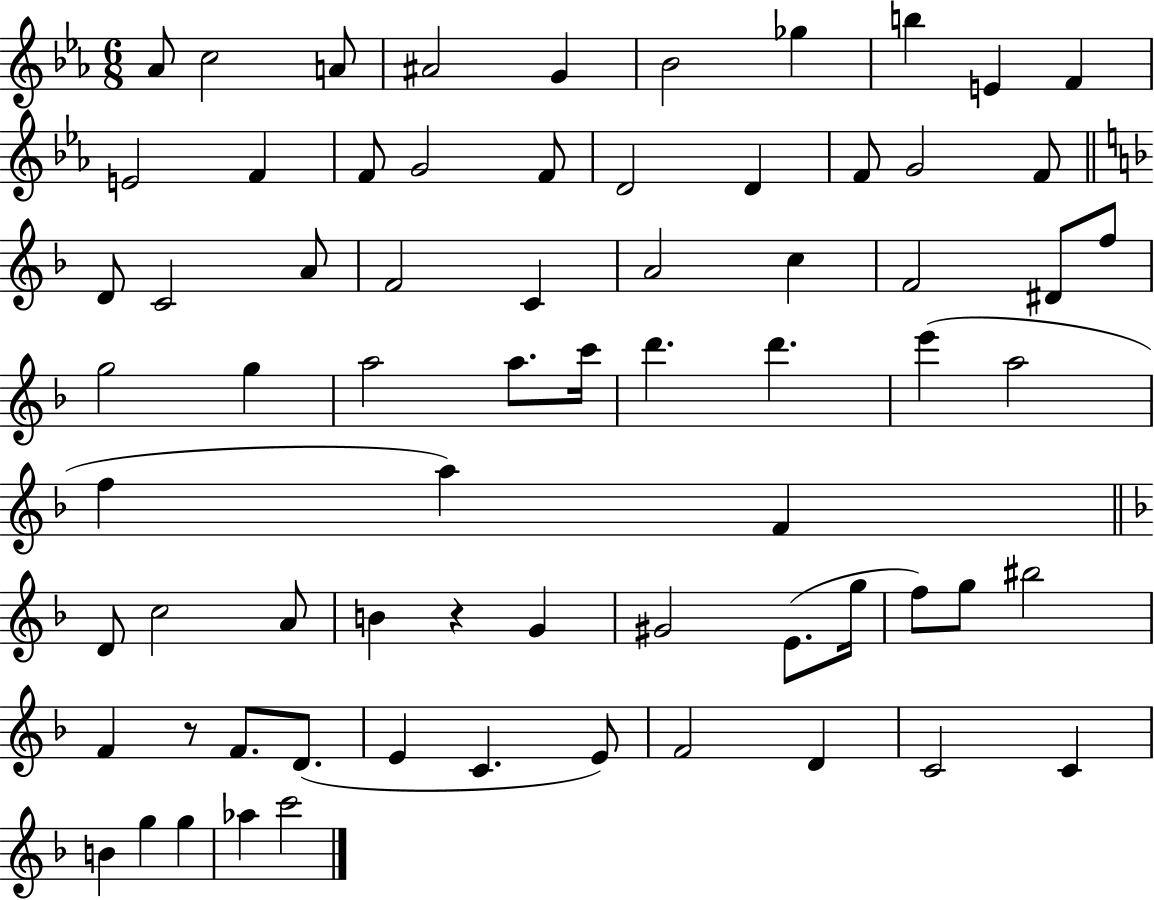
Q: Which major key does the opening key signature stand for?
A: Eb major